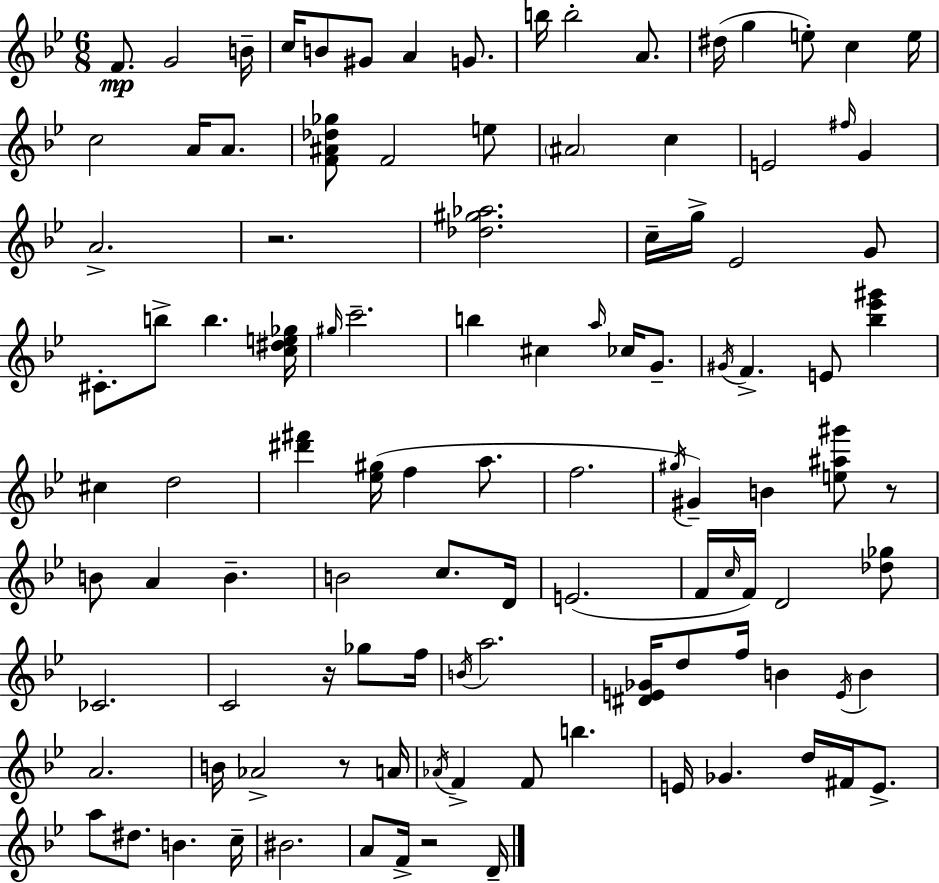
F4/e. G4/h B4/s C5/s B4/e G#4/e A4/q G4/e. B5/s B5/h A4/e. D#5/s G5/q E5/e C5/q E5/s C5/h A4/s A4/e. [F4,A#4,Db5,Gb5]/e F4/h E5/e A#4/h C5/q E4/h {F#5/s} G4/q A4/h. R/h. [Db5,G#5,Ab5]/h. C5/s G5/s Eb4/h G4/e C#4/e. B5/e B5/q. [C5,D#5,E5,Gb5]/s {G#5/s} C6/h. B5/q C#5/q {A5/s} Cb5/s G4/e. {G#4/s} F4/q. E4/e [Bb5,Eb6,G#6]/q C#5/q D5/h [D#6,F#6]/q [Eb5,G#5]/s F5/q A5/e. F5/h. {G#5/s} G#4/q B4/q [E5,A#5,G#6]/e R/e B4/e A4/q B4/q. B4/h C5/e. D4/s E4/h. F4/s {C5/s} F4/s D4/h [Db5,Gb5]/e Cb4/h. C4/h R/s Gb5/e F5/s {B4/s} A5/h. [D#4,E4,Gb4]/s D5/e F5/s B4/q {E4/s} B4/q A4/h. B4/s Ab4/h R/e A4/s {Ab4/s} F4/q F4/e B5/q. E4/s Gb4/q. D5/s F#4/s E4/e. A5/e D#5/e. B4/q. C5/s B#4/h. A4/e F4/s R/h D4/s